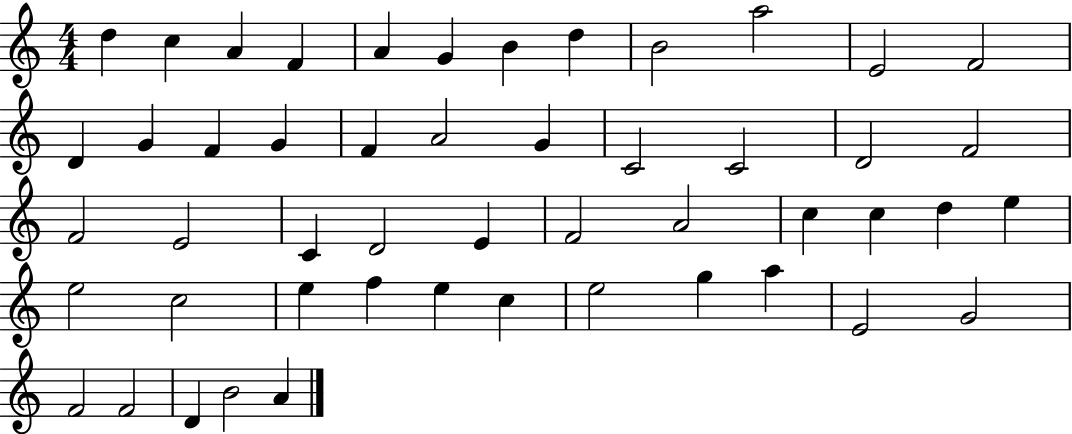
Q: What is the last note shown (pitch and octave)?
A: A4